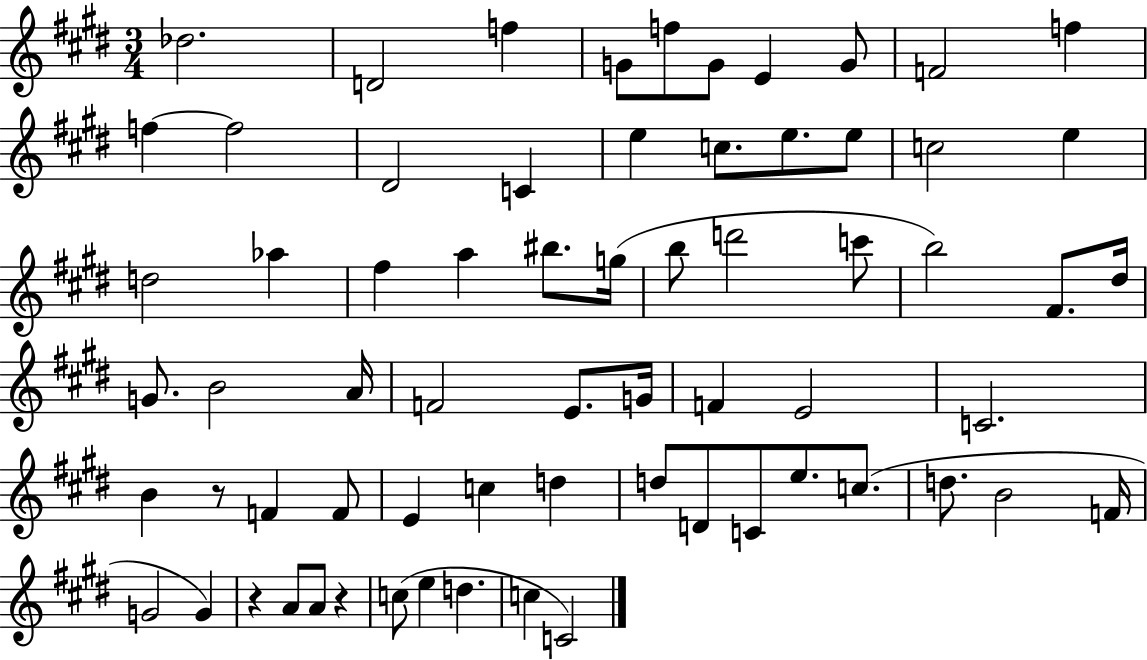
Db5/h. D4/h F5/q G4/e F5/e G4/e E4/q G4/e F4/h F5/q F5/q F5/h D#4/h C4/q E5/q C5/e. E5/e. E5/e C5/h E5/q D5/h Ab5/q F#5/q A5/q B#5/e. G5/s B5/e D6/h C6/e B5/h F#4/e. D#5/s G4/e. B4/h A4/s F4/h E4/e. G4/s F4/q E4/h C4/h. B4/q R/e F4/q F4/e E4/q C5/q D5/q D5/e D4/e C4/e E5/e. C5/e. D5/e. B4/h F4/s G4/h G4/q R/q A4/e A4/e R/q C5/e E5/q D5/q. C5/q C4/h